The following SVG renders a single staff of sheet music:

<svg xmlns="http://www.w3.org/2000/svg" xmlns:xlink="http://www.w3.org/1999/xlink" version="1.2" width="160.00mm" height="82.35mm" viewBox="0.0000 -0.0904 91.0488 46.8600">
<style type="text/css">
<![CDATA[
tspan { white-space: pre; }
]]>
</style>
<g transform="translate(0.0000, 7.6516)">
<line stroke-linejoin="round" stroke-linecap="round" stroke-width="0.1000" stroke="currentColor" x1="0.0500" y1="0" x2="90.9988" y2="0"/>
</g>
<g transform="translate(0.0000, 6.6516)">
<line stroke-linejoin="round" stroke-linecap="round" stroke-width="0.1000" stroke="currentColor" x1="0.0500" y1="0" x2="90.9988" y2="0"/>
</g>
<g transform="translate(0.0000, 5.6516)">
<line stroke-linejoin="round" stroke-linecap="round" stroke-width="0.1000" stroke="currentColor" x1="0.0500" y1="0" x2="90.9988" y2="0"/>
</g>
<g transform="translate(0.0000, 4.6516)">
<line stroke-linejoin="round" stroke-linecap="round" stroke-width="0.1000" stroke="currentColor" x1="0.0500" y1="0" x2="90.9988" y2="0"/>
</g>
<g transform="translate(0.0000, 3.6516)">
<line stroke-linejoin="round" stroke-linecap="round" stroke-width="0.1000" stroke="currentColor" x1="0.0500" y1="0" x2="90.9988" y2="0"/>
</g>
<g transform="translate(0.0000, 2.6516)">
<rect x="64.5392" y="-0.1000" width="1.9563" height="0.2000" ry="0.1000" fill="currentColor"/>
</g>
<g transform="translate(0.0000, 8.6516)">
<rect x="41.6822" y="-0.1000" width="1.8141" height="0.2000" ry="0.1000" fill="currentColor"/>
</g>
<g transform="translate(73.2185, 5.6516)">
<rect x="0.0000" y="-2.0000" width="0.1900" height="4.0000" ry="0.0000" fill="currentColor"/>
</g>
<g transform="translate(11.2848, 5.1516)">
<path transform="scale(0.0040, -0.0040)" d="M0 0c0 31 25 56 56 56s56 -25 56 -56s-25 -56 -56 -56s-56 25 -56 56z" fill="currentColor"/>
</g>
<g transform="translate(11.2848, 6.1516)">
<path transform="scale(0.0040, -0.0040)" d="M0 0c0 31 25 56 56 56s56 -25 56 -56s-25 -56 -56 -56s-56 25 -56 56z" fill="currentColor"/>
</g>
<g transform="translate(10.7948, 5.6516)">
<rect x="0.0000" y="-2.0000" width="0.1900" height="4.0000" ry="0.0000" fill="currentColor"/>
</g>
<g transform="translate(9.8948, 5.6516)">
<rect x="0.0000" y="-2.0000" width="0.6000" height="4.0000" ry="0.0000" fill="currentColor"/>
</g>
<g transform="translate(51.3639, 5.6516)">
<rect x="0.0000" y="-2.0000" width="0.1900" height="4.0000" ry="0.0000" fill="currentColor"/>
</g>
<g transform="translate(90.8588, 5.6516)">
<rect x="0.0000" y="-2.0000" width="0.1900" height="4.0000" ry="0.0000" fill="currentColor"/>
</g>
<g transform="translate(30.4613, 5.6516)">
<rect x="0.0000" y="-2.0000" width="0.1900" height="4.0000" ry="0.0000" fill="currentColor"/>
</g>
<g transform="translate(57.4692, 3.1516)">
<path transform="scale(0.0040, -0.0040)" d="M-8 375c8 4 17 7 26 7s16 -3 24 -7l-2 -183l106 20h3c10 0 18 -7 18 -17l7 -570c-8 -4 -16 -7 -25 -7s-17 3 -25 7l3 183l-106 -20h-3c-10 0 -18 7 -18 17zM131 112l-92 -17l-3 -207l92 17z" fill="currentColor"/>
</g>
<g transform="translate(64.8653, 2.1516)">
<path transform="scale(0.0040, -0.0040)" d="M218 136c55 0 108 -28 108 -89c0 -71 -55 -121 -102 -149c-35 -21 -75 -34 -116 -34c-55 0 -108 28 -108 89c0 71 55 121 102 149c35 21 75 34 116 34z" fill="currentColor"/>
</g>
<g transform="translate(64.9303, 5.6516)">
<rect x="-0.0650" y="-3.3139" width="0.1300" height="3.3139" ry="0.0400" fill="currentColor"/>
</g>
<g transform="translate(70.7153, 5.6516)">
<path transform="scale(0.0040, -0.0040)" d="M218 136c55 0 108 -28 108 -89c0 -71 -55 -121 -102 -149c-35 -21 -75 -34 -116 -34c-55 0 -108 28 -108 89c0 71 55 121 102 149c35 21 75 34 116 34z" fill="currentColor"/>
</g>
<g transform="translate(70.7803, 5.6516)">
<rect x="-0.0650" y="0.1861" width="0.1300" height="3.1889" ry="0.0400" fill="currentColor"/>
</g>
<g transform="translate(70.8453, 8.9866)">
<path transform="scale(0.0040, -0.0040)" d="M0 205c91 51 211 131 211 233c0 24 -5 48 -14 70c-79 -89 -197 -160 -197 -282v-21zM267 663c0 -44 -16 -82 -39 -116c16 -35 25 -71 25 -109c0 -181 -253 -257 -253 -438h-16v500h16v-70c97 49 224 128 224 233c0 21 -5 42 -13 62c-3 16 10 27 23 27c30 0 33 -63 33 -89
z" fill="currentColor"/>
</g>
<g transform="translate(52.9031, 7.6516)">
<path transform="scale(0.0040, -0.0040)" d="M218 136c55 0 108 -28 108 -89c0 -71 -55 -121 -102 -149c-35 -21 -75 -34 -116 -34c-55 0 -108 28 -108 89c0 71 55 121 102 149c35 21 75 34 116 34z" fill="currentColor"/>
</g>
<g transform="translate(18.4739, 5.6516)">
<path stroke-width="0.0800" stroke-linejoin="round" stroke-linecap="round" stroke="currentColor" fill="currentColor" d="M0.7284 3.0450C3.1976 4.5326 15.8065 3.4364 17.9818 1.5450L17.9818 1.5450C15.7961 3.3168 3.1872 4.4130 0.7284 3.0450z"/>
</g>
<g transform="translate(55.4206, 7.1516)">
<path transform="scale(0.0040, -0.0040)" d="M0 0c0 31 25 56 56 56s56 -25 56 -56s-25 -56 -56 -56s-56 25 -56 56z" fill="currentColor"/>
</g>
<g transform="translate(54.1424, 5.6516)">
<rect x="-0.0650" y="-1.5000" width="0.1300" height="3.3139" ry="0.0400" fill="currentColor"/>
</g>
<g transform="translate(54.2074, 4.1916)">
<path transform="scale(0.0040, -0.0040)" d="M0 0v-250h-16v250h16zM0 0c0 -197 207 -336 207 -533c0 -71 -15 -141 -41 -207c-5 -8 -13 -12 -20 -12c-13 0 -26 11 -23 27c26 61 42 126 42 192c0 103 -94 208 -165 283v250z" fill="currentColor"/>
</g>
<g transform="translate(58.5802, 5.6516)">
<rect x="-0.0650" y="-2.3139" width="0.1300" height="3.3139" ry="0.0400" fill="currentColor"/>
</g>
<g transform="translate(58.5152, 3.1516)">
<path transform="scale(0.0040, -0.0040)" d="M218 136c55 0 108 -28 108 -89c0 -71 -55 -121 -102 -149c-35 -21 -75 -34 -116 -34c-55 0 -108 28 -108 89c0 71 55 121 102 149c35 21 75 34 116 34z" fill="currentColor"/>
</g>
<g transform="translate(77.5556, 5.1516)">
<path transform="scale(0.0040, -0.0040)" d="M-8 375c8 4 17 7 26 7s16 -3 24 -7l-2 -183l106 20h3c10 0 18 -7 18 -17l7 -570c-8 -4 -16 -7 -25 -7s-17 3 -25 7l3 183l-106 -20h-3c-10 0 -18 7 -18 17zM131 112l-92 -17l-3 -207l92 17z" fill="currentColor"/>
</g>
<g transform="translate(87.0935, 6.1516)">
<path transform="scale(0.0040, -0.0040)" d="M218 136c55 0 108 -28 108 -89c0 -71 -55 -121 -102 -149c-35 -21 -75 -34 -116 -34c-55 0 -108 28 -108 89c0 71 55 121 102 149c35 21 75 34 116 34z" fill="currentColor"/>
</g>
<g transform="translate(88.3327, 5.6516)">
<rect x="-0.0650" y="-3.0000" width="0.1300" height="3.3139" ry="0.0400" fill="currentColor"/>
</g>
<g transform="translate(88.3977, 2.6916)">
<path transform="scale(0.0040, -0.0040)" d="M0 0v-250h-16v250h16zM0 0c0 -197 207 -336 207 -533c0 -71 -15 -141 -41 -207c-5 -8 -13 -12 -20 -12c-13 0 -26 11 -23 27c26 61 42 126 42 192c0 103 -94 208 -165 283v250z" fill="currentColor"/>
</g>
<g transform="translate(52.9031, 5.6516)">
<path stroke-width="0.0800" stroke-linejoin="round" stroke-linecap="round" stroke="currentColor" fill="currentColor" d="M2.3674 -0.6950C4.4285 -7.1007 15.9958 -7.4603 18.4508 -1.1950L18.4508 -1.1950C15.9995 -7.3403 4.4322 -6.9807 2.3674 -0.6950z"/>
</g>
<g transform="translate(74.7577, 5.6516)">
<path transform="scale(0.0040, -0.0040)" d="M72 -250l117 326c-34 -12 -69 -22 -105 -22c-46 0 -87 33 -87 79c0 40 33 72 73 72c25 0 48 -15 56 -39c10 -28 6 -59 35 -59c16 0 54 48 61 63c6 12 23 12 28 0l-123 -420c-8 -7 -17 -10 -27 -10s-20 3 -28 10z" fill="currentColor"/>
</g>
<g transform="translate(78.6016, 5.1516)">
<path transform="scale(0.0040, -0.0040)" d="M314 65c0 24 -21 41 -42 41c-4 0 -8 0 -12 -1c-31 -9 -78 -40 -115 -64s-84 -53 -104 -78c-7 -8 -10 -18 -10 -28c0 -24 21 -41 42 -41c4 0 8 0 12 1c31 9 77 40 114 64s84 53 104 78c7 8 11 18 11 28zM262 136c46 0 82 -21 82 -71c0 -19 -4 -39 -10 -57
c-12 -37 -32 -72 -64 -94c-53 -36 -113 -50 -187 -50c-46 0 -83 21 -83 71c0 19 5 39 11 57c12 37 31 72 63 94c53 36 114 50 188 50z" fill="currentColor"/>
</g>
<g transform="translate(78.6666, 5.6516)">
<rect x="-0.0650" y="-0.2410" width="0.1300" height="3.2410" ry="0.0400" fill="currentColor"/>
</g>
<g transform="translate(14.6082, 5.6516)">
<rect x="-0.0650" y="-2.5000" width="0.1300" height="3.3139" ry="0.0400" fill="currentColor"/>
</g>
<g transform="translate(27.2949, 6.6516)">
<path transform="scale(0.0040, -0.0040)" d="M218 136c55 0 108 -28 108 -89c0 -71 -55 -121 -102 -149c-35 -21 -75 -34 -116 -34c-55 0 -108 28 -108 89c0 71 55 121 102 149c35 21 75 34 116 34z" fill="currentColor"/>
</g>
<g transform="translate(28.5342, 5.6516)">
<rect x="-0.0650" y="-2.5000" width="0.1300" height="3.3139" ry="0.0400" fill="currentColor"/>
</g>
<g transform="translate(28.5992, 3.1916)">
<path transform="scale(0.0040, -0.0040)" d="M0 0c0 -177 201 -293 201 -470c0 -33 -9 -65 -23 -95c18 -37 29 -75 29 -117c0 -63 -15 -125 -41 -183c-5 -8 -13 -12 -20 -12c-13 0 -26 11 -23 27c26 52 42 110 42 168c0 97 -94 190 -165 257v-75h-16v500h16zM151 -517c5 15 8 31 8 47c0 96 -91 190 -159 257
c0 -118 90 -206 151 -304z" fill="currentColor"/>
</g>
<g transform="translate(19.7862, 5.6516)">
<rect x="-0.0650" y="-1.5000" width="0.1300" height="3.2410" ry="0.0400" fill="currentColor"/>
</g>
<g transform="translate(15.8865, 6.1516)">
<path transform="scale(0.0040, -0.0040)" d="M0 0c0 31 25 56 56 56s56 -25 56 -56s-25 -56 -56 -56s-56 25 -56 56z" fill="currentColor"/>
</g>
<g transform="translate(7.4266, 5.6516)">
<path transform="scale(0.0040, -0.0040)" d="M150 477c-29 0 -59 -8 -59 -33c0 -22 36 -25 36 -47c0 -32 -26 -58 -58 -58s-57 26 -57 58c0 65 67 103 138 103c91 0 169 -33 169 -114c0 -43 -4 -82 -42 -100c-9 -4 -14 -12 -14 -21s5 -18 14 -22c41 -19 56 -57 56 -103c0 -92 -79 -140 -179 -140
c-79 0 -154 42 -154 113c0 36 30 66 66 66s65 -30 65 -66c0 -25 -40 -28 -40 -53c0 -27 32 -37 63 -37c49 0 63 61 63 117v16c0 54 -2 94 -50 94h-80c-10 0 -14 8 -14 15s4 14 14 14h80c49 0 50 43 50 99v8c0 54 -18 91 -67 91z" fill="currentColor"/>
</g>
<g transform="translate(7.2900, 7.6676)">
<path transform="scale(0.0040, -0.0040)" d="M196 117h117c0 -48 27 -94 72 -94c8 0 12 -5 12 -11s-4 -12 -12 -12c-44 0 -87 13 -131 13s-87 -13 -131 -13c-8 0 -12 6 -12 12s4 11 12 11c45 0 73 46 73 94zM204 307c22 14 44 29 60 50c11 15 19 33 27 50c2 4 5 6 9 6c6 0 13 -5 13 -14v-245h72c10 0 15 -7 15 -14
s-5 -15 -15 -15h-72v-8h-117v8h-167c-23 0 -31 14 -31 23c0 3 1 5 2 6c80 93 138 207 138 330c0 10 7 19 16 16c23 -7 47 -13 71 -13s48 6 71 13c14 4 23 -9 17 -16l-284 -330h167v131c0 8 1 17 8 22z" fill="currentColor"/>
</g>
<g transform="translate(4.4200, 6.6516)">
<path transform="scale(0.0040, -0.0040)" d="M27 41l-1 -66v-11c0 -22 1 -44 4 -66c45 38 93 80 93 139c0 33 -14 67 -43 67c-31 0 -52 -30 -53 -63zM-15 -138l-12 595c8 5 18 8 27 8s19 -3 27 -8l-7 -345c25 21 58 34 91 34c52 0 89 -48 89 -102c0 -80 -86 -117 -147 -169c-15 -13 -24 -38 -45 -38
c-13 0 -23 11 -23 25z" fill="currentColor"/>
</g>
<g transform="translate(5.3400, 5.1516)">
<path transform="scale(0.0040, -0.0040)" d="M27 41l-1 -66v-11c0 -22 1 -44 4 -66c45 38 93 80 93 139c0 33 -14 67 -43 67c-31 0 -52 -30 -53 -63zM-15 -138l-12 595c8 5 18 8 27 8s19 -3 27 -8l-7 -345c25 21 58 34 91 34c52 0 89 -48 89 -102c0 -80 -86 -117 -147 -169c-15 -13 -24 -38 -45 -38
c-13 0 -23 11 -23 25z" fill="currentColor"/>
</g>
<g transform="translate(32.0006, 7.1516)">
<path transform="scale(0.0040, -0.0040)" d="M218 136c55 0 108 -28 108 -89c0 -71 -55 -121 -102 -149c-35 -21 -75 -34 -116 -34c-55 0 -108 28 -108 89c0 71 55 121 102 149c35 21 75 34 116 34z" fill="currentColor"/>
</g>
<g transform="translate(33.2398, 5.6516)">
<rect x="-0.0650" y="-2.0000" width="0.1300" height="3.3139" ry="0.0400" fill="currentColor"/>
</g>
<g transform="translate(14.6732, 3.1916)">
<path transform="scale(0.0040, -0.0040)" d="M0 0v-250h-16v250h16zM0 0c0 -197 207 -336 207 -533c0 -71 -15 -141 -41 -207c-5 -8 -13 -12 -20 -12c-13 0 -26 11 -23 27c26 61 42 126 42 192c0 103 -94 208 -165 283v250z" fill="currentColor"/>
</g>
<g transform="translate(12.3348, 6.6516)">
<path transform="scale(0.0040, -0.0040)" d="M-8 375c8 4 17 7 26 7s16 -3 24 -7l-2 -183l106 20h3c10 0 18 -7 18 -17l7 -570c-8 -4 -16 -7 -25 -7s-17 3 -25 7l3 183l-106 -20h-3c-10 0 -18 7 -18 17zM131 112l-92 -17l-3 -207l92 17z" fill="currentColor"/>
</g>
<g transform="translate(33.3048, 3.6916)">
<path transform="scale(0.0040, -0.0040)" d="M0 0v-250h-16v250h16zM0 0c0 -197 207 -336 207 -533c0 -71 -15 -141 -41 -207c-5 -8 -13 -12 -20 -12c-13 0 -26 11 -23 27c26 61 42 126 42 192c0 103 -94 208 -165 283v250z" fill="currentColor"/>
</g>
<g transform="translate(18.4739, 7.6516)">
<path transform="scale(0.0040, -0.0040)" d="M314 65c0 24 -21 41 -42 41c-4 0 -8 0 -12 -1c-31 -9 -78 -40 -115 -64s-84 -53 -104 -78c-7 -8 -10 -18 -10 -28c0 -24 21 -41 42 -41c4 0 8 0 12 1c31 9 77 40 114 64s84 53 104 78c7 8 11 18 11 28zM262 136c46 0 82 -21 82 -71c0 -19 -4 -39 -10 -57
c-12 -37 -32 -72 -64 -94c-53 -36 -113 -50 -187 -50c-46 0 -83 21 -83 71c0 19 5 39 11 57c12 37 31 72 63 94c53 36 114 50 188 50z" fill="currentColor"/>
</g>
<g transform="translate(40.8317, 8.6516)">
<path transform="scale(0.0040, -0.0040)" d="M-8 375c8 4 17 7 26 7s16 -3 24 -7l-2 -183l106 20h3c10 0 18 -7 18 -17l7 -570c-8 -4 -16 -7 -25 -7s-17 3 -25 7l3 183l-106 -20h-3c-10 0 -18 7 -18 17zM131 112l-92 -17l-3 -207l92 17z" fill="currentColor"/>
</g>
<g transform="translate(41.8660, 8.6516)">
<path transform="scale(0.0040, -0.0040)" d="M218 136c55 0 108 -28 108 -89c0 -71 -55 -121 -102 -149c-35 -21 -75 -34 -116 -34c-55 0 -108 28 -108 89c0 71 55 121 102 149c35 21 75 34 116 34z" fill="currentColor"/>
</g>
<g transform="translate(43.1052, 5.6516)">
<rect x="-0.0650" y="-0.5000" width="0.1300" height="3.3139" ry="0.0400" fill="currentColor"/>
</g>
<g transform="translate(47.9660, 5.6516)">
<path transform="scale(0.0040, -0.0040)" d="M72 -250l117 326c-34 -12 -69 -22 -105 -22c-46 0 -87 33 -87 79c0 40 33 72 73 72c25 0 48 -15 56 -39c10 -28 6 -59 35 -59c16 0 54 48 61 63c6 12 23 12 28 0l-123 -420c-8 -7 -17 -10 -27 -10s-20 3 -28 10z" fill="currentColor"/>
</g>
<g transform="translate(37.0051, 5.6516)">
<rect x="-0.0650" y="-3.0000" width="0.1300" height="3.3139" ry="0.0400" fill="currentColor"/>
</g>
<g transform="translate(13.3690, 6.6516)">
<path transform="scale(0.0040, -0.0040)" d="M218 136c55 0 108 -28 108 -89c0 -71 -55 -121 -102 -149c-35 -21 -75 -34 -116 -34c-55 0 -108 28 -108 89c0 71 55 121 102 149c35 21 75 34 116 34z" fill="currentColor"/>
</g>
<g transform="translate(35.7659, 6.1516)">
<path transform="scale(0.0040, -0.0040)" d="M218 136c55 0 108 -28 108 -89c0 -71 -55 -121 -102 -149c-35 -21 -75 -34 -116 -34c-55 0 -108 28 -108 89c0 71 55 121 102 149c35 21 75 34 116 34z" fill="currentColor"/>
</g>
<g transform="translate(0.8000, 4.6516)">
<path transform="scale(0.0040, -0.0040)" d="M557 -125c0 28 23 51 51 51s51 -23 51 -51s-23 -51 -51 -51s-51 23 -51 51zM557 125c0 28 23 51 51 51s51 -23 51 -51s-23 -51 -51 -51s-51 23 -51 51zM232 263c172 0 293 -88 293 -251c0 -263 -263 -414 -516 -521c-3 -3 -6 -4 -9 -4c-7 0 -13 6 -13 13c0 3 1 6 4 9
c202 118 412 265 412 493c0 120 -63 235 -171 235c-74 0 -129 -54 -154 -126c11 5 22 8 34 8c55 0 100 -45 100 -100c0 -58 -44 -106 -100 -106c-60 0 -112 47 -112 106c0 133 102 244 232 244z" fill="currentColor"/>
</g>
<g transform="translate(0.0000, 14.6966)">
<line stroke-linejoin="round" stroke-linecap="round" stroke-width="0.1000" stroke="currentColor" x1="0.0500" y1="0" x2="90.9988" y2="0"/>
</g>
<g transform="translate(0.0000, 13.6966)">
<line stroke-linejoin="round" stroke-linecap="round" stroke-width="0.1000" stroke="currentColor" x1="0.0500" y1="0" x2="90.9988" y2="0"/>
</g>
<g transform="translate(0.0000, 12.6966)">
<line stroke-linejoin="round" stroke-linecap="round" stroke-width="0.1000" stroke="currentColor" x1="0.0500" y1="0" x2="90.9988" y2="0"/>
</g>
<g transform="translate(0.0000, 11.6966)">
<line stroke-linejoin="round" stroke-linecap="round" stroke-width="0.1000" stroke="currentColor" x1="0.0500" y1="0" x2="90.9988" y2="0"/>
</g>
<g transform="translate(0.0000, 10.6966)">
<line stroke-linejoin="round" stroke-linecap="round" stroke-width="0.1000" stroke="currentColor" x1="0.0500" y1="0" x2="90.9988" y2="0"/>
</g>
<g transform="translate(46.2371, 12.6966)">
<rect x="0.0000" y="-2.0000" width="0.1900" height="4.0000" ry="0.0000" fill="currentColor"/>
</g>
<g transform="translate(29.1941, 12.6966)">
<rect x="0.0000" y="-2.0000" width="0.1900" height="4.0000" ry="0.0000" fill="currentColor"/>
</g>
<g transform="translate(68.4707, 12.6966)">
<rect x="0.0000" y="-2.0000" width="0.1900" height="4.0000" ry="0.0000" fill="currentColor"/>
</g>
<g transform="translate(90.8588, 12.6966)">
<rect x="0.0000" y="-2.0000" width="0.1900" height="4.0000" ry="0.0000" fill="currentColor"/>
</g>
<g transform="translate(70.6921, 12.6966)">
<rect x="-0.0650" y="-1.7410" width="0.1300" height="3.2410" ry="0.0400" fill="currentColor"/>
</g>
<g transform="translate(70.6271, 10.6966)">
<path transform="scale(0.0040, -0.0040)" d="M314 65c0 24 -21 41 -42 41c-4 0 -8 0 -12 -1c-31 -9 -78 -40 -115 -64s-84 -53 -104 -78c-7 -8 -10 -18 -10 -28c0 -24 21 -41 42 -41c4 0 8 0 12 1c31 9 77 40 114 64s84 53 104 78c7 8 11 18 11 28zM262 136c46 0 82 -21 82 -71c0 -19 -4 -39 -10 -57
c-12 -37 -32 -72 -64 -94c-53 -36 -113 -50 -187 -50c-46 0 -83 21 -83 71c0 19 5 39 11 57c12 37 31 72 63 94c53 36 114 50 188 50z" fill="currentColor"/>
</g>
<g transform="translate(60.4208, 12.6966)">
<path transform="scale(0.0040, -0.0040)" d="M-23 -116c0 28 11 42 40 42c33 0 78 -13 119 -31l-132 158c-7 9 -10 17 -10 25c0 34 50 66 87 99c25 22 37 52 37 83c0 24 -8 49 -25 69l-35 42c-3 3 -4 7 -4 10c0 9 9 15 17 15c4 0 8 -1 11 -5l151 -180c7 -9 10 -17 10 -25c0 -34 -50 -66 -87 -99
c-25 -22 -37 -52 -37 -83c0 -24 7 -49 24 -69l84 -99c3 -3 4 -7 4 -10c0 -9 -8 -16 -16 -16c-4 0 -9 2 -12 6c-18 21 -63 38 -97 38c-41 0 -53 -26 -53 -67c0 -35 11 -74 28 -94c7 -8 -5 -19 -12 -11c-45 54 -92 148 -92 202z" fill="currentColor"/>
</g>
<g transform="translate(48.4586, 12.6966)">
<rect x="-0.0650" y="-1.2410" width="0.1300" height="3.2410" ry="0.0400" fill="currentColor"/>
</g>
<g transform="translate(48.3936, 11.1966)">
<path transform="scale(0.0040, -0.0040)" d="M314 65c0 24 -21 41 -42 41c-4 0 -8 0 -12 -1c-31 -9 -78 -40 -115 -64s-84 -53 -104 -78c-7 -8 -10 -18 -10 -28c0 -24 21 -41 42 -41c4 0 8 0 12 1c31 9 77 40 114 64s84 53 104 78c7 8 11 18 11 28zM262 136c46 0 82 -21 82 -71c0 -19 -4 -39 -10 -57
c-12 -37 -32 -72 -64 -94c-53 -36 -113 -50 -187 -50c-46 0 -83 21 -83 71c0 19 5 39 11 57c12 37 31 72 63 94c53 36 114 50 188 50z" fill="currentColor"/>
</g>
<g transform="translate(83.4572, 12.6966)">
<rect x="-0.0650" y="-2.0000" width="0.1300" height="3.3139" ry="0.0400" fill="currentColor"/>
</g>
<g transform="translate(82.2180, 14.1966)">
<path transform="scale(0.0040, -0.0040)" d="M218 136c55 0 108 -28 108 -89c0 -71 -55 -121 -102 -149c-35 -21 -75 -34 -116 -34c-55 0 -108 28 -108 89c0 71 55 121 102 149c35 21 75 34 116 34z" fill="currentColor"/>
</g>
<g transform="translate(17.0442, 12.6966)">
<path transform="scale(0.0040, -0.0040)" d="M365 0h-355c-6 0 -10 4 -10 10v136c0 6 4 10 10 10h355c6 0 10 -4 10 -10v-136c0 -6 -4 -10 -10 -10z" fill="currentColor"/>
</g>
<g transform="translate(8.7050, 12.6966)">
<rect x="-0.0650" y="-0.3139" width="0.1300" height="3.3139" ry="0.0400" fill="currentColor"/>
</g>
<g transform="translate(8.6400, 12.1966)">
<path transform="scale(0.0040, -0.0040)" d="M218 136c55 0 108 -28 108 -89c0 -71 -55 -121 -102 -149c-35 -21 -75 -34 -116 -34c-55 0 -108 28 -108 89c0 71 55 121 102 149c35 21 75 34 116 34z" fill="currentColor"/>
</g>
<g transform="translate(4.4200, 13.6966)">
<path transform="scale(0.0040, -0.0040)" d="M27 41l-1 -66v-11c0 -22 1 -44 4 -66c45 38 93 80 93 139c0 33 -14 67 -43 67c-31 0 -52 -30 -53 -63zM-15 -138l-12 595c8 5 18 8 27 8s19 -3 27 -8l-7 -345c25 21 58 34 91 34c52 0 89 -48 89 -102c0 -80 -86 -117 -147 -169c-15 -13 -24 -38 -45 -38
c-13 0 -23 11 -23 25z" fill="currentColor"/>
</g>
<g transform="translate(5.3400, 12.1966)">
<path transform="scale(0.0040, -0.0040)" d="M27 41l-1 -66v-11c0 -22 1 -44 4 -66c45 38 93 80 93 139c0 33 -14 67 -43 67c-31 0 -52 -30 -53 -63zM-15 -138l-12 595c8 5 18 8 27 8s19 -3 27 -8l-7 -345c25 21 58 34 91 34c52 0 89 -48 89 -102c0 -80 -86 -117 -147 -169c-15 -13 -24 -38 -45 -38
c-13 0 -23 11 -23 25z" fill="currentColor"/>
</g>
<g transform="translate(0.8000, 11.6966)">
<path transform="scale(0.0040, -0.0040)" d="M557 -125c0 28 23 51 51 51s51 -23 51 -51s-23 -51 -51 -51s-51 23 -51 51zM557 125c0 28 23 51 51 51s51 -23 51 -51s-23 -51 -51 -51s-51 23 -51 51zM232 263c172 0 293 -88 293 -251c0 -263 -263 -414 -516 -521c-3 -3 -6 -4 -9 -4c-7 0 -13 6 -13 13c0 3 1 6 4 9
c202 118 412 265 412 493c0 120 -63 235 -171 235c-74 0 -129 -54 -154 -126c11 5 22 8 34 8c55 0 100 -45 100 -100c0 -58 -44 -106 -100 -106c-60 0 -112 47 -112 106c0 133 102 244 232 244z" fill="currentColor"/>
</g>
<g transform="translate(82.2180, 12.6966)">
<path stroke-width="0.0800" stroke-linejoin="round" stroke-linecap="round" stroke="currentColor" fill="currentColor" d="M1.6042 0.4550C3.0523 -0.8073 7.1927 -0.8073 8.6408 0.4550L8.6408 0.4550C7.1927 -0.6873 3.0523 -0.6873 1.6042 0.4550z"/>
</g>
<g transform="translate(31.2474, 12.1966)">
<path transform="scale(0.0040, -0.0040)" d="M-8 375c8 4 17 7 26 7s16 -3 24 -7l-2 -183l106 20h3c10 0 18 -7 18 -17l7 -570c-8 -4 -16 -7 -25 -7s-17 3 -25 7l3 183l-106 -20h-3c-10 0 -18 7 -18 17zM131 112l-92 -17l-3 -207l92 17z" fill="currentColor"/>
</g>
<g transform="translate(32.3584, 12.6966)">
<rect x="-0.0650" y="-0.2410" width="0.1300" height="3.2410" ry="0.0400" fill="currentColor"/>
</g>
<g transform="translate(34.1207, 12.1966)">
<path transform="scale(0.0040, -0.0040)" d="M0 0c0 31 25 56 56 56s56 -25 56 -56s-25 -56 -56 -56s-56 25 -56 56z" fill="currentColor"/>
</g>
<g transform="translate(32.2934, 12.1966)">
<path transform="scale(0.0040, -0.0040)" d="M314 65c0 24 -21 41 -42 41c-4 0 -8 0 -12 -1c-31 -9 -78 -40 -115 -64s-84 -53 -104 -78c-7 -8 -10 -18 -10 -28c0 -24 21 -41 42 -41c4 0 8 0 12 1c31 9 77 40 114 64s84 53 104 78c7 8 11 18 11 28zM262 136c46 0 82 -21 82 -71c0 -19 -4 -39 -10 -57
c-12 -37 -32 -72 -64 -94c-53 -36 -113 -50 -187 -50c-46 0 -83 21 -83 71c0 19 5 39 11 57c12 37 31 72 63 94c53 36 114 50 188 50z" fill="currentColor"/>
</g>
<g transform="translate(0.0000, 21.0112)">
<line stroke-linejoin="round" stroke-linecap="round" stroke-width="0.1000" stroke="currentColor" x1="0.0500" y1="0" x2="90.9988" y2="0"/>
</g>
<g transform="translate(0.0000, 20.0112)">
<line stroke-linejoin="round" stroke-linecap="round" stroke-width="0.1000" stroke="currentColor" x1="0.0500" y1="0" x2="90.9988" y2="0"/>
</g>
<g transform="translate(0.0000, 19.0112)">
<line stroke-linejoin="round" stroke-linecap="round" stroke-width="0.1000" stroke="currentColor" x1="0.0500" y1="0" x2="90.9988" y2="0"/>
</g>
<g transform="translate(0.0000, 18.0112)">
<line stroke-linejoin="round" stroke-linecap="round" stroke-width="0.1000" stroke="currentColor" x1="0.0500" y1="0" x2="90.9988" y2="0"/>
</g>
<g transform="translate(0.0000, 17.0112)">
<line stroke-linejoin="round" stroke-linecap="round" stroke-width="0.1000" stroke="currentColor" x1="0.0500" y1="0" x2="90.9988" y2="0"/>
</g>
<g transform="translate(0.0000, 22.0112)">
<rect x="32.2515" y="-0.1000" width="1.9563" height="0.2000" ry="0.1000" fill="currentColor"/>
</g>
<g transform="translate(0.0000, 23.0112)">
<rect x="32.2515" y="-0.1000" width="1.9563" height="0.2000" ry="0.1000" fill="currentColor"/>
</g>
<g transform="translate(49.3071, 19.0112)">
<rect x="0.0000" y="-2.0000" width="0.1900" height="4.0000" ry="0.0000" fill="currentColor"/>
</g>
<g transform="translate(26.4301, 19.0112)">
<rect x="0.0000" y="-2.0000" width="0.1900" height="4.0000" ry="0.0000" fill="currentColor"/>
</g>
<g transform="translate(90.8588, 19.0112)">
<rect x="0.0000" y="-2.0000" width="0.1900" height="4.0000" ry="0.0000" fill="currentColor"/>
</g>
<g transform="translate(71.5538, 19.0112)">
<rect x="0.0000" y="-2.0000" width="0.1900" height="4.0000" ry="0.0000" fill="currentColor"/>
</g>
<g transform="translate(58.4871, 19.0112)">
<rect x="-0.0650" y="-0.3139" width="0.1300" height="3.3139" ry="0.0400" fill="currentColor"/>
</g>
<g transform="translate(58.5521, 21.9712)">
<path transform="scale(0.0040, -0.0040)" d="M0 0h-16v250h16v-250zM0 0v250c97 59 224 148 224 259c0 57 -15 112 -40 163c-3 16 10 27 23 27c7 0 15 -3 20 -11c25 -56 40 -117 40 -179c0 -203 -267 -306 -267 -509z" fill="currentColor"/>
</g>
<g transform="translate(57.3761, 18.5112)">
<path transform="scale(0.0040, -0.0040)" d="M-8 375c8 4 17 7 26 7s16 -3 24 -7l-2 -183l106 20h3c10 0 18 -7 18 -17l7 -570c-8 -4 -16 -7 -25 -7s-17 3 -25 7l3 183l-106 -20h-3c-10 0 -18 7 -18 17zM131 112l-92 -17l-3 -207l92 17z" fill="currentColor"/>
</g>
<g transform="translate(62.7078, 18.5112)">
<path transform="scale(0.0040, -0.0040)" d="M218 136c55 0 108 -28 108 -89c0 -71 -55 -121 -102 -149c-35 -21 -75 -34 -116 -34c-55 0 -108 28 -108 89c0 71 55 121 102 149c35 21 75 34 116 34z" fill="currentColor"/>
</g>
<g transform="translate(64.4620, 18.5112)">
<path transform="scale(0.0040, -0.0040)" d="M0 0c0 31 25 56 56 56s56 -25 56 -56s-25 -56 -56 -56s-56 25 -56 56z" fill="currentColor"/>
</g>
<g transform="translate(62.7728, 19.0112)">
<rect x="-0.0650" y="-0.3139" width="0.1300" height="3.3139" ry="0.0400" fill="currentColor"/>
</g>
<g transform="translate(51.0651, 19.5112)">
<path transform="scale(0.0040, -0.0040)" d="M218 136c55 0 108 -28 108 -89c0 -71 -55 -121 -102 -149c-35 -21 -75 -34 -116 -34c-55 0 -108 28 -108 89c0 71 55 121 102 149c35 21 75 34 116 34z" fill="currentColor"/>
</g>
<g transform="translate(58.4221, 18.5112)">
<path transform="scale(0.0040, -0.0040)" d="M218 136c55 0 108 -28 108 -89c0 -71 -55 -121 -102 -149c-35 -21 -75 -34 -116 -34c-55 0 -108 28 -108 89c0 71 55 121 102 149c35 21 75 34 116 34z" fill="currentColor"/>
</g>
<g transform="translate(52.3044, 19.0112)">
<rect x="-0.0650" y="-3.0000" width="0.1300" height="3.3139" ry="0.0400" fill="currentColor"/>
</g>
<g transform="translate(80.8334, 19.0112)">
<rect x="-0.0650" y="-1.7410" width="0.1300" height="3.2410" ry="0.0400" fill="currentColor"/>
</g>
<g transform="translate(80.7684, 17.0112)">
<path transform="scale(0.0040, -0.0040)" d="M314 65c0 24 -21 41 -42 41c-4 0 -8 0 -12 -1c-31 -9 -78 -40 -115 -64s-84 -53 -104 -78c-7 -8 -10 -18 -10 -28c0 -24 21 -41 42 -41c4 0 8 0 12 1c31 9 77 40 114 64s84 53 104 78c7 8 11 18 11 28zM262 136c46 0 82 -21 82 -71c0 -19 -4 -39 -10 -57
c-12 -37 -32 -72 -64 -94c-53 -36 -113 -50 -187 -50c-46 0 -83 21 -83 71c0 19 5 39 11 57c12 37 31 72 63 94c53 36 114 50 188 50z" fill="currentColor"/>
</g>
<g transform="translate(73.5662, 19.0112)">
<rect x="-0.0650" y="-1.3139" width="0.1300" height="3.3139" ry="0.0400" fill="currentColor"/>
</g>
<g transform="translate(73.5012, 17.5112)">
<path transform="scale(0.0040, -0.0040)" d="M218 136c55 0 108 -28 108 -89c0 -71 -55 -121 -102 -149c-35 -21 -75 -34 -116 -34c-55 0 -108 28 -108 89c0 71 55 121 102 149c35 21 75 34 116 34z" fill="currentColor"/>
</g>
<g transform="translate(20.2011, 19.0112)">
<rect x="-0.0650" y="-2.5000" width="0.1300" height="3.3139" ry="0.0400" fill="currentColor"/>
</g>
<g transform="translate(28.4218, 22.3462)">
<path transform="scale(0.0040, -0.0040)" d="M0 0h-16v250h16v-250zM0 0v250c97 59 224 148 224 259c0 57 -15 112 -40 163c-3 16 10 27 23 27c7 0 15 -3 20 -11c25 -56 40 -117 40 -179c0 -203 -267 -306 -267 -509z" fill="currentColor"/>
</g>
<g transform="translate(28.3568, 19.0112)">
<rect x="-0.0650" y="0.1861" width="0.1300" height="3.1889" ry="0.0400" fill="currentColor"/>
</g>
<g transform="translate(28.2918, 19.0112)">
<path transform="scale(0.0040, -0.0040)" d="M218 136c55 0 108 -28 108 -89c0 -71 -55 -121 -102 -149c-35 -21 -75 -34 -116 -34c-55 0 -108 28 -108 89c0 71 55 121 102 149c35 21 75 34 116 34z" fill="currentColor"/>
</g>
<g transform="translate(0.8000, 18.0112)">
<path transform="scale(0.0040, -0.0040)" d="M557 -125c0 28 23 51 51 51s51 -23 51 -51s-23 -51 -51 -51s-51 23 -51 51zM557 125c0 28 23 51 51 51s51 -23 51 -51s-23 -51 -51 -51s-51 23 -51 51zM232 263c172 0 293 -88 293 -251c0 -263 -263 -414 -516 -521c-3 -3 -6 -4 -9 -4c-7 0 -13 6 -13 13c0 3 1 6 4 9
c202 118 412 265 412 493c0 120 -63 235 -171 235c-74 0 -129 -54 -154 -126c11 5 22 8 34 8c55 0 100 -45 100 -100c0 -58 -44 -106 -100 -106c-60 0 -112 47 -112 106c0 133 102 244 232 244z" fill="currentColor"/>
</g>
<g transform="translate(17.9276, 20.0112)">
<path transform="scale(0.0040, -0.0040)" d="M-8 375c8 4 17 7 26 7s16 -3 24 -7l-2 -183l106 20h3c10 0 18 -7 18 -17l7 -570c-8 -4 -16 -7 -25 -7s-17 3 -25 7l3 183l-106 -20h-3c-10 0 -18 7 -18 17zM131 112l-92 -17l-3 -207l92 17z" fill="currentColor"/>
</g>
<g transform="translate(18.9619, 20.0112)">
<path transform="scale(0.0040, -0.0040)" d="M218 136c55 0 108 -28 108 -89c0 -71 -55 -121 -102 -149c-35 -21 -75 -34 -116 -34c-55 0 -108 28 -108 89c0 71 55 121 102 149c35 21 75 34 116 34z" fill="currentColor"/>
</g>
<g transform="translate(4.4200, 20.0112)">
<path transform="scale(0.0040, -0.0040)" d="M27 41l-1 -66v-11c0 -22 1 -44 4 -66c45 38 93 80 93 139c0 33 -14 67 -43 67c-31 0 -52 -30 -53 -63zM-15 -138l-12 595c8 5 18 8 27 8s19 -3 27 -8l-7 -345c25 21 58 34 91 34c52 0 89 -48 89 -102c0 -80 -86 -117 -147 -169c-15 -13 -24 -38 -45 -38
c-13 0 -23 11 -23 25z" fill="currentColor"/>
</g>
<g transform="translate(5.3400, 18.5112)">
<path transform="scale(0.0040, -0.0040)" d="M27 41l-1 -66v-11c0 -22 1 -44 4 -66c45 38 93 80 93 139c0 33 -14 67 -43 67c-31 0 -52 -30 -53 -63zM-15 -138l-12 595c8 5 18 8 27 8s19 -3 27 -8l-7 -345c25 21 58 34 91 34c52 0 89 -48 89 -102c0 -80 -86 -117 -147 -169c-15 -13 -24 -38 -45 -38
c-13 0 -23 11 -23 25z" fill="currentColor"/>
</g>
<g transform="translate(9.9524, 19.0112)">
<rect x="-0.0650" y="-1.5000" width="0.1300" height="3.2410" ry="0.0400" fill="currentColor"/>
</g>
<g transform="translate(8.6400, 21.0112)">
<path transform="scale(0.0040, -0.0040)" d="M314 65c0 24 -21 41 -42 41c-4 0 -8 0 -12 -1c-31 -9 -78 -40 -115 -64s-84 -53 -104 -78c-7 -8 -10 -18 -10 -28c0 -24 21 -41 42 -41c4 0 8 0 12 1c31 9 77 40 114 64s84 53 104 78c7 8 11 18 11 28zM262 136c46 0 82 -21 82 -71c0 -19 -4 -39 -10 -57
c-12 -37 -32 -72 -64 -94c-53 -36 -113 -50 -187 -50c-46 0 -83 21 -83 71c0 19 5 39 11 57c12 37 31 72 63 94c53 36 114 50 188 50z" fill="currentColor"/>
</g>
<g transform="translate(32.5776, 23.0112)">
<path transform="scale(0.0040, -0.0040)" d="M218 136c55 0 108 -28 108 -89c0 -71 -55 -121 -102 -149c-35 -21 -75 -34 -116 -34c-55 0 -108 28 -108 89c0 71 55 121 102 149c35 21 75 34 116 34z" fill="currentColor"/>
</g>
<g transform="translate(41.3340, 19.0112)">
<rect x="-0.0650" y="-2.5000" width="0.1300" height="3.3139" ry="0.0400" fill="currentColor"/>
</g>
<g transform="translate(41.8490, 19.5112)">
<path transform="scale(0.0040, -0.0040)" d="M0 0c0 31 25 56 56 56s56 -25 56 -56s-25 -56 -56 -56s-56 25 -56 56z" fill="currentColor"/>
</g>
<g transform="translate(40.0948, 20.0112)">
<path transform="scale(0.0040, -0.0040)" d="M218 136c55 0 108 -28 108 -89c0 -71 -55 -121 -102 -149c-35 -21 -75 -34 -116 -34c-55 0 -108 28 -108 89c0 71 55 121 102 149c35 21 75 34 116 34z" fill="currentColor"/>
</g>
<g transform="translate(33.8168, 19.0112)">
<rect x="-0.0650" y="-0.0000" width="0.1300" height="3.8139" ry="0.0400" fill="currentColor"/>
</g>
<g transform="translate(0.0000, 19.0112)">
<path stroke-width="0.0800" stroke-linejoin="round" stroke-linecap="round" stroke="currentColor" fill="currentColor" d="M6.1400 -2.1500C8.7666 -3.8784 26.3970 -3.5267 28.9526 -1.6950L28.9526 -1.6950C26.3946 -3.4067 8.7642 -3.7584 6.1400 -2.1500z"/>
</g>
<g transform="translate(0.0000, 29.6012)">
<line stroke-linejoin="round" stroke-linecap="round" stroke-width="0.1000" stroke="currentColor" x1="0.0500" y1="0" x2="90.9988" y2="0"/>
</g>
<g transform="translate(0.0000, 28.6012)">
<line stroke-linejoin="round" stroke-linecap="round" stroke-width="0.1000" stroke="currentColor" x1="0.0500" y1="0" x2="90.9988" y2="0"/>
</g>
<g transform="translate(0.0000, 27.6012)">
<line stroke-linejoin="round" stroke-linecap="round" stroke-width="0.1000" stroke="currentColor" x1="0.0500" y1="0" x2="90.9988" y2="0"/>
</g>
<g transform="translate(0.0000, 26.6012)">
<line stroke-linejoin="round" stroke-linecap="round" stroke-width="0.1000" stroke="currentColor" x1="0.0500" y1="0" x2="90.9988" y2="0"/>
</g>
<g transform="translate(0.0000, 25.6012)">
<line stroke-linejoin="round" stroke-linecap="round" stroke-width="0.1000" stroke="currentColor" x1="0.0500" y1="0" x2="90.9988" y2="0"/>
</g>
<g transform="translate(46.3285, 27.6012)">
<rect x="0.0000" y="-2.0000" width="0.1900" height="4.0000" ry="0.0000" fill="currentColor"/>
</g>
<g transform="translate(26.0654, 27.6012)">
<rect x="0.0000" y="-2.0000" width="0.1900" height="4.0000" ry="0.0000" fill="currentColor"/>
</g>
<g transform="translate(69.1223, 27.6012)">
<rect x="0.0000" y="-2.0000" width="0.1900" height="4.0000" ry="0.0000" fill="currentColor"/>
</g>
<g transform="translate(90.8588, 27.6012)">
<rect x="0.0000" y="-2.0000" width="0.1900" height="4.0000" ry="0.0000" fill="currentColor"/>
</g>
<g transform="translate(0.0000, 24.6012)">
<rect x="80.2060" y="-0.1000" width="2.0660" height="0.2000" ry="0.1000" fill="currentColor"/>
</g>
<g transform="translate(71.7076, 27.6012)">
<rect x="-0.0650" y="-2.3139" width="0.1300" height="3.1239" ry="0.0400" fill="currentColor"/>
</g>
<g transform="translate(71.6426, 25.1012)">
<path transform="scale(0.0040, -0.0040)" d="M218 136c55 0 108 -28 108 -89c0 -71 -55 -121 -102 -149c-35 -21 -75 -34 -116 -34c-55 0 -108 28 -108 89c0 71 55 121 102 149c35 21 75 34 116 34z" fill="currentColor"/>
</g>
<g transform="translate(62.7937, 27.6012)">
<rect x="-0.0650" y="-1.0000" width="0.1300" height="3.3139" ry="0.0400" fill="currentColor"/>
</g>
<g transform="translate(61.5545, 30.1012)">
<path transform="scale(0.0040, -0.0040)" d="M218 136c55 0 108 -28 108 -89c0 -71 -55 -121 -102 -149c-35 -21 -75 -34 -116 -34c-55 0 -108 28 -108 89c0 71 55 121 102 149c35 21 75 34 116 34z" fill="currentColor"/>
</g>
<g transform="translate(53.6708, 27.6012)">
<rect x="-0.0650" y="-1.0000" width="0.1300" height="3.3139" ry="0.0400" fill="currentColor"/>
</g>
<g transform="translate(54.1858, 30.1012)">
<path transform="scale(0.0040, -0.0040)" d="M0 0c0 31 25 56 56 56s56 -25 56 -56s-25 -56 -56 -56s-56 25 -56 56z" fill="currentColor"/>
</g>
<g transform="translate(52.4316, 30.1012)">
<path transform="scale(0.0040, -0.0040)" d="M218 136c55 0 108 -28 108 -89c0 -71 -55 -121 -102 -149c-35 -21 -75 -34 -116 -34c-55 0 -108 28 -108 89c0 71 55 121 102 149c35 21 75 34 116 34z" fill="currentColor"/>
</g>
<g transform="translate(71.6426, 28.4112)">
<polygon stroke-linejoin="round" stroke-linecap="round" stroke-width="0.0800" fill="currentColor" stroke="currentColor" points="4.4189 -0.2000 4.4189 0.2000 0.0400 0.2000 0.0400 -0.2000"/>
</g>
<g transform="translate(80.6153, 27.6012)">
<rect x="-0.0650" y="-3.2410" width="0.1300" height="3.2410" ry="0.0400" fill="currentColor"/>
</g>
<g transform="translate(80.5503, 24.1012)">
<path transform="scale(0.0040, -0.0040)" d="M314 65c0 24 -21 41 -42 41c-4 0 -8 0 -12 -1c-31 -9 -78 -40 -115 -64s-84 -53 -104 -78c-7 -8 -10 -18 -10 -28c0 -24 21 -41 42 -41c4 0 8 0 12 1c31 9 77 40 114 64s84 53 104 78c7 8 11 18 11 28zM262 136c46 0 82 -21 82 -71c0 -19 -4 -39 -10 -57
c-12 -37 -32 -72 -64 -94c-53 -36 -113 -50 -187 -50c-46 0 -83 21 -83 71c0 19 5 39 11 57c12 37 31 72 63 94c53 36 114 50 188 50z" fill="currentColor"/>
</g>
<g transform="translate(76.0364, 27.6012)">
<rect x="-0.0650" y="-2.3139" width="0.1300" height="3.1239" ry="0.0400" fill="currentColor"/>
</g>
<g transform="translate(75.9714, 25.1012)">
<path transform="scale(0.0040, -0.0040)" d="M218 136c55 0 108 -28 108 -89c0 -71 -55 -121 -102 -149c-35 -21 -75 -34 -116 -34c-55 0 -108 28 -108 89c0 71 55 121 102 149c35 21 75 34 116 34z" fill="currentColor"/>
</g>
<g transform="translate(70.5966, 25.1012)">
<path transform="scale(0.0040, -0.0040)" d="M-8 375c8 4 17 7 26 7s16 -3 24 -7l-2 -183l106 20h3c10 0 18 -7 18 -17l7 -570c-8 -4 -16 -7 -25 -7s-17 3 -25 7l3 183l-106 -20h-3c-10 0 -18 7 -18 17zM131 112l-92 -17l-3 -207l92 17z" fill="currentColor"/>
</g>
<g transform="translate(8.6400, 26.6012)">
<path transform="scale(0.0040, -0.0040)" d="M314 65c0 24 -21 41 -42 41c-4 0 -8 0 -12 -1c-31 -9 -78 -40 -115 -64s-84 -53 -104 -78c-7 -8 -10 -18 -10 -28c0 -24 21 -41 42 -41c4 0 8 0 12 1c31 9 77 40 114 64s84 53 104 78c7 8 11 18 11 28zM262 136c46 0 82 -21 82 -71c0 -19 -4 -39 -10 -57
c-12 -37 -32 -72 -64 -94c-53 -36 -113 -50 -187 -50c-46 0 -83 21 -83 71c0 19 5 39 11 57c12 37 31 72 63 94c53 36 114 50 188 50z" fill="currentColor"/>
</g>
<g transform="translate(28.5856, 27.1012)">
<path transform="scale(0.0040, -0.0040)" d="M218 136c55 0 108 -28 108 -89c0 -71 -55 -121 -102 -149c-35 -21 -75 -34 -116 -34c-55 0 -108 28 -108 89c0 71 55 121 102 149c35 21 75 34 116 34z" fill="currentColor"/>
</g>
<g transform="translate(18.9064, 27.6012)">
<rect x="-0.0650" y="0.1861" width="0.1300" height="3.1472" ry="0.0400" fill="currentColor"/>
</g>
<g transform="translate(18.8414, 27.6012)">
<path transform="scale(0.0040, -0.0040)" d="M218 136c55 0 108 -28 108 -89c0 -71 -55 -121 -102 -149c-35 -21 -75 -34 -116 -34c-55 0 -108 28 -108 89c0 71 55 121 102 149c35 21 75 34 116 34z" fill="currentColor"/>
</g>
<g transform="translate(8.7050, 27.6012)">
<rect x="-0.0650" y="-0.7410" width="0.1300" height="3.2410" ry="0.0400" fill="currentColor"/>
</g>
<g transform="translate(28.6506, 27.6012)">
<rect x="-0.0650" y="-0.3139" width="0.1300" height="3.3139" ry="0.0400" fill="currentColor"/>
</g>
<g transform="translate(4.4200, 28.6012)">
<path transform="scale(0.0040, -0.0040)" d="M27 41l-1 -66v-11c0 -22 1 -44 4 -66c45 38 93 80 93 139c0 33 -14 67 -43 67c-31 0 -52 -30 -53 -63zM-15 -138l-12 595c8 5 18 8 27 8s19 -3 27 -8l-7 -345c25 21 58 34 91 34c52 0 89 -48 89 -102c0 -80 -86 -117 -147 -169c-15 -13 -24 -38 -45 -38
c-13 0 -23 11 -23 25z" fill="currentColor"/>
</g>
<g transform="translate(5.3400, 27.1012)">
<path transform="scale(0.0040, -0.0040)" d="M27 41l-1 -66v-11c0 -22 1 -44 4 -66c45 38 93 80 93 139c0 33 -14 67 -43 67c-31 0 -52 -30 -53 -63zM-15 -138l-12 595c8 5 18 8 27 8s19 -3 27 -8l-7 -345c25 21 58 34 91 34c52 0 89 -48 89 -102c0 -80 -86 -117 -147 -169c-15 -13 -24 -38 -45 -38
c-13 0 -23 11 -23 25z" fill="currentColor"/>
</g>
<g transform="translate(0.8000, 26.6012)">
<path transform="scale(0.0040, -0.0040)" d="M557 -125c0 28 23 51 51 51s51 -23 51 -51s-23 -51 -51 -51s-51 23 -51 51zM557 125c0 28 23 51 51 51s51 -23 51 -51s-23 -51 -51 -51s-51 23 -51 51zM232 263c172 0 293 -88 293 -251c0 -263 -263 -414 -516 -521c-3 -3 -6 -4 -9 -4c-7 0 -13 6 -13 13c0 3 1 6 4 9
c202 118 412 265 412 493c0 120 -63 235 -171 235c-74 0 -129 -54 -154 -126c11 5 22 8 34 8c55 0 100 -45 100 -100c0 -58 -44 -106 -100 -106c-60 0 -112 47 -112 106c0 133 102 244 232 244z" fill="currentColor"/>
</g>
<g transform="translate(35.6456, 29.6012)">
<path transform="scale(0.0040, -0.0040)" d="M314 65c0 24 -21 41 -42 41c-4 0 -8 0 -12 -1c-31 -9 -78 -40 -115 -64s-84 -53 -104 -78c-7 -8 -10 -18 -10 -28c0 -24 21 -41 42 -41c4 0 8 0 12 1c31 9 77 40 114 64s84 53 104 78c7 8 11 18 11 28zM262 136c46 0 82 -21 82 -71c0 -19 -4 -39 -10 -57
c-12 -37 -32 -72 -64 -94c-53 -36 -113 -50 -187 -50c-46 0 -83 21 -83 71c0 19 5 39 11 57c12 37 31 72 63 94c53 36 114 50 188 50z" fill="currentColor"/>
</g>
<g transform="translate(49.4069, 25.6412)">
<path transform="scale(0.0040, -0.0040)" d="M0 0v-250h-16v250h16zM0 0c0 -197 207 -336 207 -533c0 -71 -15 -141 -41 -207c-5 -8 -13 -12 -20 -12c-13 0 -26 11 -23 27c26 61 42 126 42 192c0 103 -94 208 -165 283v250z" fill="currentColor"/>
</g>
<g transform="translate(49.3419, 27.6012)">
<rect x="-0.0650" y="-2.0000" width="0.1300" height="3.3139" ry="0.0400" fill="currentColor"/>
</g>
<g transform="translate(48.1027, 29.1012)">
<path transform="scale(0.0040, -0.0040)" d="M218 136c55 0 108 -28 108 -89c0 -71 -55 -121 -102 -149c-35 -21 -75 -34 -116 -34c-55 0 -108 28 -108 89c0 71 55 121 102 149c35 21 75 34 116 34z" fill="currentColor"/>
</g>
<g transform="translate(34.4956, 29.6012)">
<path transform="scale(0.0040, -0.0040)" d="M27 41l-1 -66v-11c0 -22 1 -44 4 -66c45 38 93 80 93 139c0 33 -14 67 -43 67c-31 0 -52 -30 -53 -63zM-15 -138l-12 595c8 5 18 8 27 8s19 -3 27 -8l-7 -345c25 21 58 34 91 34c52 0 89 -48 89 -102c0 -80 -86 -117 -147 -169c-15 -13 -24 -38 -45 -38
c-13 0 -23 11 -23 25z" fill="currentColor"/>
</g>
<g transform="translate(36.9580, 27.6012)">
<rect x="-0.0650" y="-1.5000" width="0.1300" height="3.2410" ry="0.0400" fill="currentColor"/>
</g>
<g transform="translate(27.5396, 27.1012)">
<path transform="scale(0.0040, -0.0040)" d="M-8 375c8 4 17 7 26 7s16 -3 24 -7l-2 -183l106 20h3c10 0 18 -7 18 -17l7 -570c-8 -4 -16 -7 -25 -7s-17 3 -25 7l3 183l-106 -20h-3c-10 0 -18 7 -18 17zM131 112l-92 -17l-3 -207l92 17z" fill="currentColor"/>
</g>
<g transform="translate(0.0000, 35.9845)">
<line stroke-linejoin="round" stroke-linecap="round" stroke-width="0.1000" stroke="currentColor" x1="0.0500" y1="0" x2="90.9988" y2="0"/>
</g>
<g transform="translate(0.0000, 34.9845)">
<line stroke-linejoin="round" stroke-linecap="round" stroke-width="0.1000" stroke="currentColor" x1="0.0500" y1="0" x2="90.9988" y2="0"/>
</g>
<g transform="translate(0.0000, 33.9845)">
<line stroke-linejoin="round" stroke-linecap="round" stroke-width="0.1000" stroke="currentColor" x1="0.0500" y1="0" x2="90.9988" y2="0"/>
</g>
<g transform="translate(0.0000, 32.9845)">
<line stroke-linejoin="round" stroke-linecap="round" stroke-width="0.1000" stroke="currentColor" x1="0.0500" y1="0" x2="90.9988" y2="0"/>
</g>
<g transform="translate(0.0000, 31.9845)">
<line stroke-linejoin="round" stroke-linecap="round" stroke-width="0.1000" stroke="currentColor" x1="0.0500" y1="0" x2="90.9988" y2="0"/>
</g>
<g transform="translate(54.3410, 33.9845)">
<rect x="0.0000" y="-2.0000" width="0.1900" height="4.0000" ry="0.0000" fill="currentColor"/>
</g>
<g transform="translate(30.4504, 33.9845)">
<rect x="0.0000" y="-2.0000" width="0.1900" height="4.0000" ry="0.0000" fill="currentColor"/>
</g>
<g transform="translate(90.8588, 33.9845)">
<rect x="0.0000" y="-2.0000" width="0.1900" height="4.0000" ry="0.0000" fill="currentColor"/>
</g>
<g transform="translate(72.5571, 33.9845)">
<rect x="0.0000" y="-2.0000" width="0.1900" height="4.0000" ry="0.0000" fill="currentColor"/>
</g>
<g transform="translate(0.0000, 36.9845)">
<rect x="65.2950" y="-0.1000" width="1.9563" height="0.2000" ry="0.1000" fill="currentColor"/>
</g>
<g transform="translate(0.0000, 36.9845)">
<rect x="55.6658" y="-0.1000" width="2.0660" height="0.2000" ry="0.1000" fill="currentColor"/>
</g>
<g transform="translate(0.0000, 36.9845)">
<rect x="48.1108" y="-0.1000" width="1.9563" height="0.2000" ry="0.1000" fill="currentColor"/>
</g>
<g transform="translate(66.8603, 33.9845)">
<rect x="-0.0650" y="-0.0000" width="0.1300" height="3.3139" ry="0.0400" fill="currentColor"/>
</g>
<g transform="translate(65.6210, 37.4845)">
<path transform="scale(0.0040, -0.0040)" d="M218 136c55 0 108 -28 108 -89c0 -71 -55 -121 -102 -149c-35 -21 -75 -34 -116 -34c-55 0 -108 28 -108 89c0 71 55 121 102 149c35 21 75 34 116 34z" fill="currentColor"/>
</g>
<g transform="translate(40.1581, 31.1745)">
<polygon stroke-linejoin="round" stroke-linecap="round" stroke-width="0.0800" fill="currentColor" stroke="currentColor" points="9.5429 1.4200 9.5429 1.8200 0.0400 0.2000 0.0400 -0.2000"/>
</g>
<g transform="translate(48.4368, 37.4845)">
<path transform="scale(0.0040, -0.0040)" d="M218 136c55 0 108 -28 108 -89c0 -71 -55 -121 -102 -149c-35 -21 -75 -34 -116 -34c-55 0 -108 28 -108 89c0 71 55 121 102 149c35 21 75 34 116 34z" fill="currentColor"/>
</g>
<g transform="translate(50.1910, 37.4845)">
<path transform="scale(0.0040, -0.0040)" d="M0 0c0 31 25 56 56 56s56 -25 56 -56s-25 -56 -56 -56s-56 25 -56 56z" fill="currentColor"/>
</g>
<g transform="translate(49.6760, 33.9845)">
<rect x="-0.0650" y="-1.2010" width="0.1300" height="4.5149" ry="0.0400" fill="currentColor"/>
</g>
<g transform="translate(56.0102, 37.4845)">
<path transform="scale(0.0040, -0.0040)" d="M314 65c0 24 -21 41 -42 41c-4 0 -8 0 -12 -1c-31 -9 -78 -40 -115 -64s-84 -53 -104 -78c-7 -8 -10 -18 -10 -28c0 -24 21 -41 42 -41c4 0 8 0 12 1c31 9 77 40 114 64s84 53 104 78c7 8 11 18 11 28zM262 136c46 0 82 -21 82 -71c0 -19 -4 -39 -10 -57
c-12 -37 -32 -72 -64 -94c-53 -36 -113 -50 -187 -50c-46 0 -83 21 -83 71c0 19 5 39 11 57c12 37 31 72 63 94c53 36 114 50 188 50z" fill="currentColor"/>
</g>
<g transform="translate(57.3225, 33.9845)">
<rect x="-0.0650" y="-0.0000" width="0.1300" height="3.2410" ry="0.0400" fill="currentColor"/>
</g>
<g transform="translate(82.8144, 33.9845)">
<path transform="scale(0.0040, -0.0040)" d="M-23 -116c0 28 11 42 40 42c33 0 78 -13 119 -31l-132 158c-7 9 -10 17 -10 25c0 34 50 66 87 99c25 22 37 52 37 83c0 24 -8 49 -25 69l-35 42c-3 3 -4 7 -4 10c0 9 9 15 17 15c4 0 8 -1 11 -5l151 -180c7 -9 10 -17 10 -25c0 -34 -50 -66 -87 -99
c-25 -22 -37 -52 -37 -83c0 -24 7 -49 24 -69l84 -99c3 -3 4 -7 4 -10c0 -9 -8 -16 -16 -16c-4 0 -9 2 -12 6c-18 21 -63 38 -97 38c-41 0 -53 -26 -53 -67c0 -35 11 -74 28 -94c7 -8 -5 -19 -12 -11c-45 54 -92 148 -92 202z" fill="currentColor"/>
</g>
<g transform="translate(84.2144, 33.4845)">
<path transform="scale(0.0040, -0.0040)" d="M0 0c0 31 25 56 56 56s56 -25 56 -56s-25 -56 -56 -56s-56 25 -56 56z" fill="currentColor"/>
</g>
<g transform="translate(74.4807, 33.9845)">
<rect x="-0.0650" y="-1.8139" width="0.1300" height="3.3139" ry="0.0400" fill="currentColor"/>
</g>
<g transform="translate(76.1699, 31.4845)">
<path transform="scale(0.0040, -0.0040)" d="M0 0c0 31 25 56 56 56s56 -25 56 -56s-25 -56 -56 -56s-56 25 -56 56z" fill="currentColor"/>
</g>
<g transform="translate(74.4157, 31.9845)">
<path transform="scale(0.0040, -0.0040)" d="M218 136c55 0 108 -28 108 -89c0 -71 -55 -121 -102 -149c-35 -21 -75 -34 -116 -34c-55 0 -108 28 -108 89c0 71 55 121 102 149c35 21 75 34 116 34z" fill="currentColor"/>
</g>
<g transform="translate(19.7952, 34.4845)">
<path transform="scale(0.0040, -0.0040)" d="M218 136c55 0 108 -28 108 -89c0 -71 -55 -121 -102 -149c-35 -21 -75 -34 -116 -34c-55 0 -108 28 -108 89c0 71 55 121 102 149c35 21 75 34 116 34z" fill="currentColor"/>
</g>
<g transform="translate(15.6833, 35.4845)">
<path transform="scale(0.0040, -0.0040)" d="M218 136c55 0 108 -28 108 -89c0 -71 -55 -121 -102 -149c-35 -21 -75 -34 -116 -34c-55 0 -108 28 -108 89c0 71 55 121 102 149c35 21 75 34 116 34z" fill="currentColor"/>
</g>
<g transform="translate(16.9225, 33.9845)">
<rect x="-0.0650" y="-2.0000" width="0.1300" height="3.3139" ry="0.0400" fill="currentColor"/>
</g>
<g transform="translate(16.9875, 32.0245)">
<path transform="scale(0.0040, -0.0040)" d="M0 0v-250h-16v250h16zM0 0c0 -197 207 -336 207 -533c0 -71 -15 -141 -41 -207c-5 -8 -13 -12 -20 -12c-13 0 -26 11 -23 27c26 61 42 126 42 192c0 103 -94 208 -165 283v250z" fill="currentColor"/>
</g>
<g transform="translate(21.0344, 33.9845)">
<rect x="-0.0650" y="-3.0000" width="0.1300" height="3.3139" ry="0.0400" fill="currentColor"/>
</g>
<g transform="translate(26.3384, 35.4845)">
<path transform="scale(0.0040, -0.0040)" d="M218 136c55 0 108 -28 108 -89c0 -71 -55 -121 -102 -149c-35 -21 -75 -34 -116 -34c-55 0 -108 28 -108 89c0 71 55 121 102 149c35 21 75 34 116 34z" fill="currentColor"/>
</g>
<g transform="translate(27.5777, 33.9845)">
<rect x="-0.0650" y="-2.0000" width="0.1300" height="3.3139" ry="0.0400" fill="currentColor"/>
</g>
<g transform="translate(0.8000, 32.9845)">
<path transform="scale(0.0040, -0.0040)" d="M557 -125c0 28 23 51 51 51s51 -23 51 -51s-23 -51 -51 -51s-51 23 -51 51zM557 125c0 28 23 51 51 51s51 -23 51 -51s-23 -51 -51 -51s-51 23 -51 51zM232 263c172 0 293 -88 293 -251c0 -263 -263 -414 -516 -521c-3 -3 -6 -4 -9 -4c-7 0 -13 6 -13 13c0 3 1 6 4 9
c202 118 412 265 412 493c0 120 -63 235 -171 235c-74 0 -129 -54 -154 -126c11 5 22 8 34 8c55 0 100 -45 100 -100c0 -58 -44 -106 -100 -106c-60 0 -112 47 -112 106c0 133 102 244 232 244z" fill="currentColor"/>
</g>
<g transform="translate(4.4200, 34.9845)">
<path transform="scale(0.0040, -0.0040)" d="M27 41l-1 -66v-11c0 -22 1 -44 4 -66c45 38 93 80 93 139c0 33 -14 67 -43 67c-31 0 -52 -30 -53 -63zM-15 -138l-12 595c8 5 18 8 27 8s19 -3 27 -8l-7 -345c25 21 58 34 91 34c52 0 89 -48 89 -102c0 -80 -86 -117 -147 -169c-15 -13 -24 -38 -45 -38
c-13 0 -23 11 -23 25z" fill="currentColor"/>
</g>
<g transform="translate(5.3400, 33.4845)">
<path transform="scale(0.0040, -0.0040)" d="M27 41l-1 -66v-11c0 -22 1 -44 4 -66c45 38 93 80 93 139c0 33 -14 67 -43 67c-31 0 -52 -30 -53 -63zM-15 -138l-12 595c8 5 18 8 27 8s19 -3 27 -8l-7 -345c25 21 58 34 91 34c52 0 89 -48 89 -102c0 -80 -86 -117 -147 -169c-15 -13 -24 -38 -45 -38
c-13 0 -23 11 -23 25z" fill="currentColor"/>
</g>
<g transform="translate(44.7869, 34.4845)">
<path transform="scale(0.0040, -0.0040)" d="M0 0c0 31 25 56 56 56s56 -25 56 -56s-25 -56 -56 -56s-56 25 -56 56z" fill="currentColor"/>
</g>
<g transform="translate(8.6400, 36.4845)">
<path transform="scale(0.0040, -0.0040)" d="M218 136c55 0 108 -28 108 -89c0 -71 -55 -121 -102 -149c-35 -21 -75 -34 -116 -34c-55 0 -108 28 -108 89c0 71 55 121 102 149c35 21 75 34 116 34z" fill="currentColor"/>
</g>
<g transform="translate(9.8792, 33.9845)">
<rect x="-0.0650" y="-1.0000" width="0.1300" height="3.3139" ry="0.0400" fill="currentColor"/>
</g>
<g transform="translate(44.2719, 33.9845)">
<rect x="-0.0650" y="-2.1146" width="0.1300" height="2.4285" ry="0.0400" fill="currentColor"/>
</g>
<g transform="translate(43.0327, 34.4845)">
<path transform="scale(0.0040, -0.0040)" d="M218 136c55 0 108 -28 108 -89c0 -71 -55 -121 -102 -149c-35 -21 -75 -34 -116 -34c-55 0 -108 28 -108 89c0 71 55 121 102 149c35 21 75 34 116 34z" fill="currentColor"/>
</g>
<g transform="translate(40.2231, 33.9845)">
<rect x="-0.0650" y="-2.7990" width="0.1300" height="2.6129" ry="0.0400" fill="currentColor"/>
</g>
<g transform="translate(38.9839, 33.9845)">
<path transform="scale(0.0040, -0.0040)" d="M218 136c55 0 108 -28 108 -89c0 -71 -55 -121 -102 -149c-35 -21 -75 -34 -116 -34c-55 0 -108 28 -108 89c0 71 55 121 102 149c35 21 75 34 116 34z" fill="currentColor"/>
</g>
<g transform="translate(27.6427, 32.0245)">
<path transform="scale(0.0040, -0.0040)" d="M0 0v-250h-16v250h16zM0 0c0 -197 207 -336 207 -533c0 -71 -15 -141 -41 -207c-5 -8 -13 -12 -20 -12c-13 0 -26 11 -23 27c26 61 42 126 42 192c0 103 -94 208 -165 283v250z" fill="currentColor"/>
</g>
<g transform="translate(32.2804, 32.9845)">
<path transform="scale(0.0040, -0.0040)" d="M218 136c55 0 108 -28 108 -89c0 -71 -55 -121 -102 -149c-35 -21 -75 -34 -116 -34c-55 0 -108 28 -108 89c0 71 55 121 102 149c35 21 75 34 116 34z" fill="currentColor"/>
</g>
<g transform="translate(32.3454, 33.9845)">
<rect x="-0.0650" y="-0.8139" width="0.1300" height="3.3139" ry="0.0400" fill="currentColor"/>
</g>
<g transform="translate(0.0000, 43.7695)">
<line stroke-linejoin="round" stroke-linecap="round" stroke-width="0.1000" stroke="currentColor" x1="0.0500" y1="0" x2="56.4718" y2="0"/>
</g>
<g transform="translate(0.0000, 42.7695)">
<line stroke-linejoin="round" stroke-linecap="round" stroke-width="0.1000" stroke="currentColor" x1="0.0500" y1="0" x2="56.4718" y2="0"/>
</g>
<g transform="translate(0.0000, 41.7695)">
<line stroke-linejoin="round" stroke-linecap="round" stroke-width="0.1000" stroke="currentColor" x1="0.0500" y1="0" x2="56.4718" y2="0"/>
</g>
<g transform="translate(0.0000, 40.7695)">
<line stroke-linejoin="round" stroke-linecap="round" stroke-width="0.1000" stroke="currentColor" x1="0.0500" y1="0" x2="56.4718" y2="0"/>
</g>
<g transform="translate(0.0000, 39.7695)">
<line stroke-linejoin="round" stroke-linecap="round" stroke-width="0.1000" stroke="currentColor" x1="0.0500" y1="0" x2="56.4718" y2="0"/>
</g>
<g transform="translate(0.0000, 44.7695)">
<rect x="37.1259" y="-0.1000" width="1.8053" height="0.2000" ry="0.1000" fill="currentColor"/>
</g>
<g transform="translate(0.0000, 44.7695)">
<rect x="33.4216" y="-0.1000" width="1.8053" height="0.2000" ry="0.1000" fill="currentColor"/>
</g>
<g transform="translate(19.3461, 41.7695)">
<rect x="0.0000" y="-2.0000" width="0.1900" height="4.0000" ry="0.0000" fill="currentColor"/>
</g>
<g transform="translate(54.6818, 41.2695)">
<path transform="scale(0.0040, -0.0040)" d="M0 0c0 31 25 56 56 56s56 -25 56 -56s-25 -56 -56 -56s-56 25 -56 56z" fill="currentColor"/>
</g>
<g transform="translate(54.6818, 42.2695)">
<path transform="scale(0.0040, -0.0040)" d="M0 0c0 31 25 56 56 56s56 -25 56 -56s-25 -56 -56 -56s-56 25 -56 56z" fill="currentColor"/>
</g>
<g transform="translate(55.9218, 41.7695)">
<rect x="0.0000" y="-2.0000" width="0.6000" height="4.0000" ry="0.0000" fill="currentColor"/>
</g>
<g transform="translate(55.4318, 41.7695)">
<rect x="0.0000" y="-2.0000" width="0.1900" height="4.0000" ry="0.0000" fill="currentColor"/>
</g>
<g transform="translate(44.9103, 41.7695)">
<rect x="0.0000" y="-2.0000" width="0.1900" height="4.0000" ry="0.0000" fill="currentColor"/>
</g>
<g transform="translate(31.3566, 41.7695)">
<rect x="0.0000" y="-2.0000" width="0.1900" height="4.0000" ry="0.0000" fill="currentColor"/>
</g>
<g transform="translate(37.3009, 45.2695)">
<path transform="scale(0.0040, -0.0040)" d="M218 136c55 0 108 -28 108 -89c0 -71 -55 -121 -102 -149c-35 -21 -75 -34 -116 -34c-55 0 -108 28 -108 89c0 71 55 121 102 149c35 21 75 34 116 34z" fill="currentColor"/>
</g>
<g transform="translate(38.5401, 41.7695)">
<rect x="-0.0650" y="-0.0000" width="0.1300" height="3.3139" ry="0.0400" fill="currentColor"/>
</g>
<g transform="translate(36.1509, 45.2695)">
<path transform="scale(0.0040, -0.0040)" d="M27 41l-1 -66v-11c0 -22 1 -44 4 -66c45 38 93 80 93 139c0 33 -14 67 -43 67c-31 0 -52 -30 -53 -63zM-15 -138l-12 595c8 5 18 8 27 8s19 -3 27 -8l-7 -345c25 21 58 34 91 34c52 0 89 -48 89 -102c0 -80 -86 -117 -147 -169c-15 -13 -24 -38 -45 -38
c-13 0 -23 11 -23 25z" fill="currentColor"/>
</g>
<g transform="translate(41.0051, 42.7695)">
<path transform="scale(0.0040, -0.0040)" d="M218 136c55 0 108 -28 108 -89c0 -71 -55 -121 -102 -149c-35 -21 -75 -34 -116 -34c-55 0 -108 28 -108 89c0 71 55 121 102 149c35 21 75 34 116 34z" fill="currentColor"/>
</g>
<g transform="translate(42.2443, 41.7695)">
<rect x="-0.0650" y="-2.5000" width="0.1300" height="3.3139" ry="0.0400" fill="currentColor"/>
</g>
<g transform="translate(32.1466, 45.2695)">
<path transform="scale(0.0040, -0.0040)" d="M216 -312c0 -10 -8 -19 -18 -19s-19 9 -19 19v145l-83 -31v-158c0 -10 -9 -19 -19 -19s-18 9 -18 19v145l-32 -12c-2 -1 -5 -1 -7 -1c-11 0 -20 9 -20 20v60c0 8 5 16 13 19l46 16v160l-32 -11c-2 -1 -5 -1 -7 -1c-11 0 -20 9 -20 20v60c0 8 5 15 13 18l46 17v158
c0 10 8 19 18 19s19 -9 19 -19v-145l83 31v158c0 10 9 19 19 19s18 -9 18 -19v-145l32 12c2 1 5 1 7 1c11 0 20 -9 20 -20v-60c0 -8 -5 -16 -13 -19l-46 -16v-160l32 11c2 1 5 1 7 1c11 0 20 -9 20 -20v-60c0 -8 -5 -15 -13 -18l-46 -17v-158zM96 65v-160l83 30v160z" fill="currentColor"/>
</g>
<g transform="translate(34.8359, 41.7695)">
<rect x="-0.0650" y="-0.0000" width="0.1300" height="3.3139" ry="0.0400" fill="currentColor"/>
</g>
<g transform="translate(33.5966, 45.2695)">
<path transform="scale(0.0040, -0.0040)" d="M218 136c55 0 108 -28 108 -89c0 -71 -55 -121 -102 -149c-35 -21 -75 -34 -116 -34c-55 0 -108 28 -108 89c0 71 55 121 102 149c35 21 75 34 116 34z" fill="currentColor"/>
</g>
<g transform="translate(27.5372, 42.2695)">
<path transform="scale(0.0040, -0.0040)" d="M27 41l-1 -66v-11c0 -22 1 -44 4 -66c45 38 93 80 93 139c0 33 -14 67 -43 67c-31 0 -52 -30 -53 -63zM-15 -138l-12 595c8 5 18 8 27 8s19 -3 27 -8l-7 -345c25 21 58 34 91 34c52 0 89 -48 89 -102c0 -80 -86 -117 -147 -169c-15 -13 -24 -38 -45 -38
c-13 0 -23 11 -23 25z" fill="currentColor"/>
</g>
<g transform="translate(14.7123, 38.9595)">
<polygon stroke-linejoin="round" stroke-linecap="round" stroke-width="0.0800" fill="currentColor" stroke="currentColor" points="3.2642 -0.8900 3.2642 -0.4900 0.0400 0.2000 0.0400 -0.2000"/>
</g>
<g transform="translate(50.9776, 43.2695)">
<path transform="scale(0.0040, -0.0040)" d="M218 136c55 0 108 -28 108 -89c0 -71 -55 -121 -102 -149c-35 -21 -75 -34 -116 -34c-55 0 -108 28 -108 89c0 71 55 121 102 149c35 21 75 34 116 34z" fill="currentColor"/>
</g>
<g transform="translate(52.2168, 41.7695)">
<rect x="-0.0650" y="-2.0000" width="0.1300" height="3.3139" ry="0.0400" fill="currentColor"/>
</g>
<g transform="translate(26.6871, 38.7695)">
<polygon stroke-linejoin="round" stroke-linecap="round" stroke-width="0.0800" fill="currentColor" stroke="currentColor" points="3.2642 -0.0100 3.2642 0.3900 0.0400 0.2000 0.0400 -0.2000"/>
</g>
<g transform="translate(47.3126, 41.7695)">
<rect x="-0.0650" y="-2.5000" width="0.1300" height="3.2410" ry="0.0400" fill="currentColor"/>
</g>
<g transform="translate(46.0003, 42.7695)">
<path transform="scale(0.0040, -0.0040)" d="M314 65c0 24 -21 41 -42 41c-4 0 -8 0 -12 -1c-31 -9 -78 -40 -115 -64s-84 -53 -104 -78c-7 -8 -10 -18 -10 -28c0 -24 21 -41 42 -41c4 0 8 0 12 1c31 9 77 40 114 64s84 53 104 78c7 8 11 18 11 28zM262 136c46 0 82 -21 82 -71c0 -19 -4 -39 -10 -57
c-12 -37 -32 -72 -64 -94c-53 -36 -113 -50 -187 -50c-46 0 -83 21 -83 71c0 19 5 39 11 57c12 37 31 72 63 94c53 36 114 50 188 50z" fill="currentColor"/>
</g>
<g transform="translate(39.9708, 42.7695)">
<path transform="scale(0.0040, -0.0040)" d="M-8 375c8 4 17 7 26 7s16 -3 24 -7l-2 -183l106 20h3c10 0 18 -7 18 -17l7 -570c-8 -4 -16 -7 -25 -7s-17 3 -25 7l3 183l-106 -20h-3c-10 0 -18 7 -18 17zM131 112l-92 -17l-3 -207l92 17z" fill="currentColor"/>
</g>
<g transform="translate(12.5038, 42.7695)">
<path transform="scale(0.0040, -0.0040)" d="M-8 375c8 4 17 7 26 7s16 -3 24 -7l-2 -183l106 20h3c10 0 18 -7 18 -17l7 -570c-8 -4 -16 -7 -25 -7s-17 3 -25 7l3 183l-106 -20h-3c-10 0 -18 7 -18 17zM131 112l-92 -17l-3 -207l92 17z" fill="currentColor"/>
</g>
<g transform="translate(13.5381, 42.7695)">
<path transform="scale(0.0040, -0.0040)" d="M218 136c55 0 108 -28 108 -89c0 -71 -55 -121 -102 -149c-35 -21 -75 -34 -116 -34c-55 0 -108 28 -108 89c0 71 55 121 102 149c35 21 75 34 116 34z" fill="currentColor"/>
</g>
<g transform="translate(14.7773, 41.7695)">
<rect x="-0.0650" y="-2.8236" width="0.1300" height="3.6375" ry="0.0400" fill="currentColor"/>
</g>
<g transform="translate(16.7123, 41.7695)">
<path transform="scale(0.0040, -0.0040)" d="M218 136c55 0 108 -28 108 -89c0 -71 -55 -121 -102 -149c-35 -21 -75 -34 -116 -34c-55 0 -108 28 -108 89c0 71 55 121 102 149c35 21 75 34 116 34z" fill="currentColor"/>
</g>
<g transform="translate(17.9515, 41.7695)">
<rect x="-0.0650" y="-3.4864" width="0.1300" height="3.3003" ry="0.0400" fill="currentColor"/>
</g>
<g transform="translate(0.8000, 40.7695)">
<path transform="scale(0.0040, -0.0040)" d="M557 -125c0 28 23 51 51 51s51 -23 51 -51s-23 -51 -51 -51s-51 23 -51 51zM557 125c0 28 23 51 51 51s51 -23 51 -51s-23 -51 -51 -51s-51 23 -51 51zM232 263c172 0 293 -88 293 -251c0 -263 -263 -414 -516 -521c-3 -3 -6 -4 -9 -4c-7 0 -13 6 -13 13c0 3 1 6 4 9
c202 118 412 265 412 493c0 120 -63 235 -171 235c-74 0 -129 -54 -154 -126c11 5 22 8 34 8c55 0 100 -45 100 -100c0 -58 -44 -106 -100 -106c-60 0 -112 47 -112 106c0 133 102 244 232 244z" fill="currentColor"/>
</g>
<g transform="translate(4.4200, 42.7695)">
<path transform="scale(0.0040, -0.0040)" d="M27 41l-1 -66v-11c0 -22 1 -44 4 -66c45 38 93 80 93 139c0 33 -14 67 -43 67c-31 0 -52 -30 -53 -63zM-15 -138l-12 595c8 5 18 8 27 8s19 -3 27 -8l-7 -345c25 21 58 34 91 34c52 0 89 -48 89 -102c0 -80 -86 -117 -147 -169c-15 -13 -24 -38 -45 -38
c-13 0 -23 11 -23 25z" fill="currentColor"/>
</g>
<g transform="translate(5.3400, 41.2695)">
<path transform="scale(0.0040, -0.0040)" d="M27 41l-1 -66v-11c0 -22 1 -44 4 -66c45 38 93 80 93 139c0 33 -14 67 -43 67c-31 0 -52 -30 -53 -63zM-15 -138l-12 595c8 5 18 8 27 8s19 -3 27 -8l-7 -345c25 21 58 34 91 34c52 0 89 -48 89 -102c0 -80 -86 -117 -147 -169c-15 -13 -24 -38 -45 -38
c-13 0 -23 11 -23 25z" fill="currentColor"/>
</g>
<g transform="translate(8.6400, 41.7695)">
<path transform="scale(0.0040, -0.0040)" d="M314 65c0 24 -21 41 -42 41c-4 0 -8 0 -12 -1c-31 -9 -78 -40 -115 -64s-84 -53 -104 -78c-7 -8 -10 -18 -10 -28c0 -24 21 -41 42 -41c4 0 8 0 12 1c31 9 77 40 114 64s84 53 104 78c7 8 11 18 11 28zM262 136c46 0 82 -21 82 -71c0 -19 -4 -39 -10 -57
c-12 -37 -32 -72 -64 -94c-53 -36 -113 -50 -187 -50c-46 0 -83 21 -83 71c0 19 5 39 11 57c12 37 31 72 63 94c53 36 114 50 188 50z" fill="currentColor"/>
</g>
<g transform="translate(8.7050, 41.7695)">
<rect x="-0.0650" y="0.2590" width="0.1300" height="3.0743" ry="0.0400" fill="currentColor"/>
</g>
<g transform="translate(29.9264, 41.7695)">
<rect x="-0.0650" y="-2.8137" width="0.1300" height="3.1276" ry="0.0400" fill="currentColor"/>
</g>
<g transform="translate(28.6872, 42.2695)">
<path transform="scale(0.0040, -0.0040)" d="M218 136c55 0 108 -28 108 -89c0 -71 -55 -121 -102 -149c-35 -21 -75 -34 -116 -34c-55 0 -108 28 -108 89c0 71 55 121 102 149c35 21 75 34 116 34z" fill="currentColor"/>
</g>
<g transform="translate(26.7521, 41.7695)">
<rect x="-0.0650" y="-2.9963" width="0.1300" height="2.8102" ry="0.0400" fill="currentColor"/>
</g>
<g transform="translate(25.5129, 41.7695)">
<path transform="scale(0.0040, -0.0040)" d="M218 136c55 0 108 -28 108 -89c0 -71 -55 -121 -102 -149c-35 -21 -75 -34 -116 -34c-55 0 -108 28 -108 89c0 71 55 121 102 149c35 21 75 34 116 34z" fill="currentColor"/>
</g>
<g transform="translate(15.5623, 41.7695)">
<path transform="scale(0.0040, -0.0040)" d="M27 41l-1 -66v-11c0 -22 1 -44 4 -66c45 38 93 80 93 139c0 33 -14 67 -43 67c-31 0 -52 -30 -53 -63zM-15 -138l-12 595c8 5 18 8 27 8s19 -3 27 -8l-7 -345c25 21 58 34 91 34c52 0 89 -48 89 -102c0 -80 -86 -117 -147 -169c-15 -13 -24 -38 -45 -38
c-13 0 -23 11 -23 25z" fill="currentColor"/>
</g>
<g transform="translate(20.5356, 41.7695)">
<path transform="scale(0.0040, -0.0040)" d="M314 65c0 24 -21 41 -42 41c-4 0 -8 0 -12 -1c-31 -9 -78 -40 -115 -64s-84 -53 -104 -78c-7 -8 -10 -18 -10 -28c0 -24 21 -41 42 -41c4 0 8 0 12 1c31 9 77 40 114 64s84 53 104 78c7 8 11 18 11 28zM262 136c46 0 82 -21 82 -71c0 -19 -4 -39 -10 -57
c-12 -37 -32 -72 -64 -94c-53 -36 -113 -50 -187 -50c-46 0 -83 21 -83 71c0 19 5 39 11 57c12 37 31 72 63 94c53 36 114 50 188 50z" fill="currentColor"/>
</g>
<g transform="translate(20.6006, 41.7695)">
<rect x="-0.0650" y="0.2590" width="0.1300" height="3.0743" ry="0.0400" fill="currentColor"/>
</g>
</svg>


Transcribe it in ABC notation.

X:1
T:
M:3/4
L:1/8
K:Bb clef=bass
|: =B,,3/2 (G,,4 =B,,/2 | A,, C,2) =E,,2 z | (G,,3/2 =B,2 D2 D,/2) | z =E,4 C, |
E,2 z4 | =E,6 | G,4 z2 | A,4 (A,,2 |
G,,4 =B,,2 | D,) C,,2 B,,3 | C,2 =E, =E,3 | G,2 A,4 |
F,4 D,2 | =E,2 _G,,4 | A,, F,,3 F,,2 | =B, =B, D4 |
F,,2 A,, C,2 A,, | F,2 D, C,3/2 D,,3/2 | D,,4 D,,2 | A,3 z3 |
D,4 =B,, _D, | D,4 D, _C, | ^D,,2 _D,,2 =B,,2 | B,,4 A,,2 :|